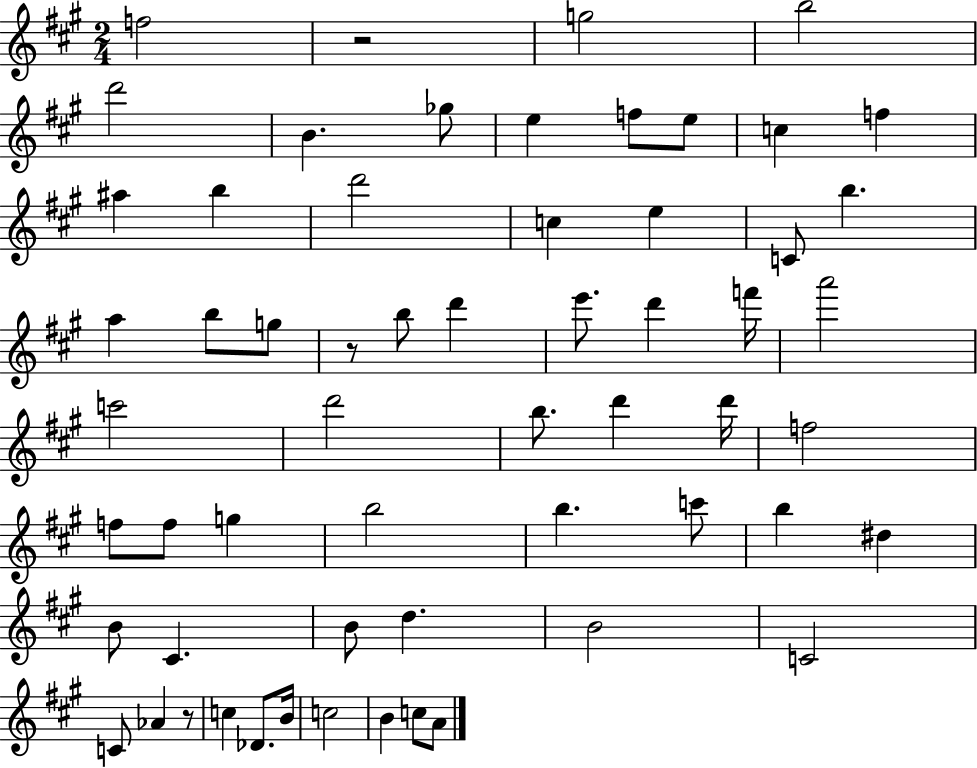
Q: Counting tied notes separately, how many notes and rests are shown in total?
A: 59